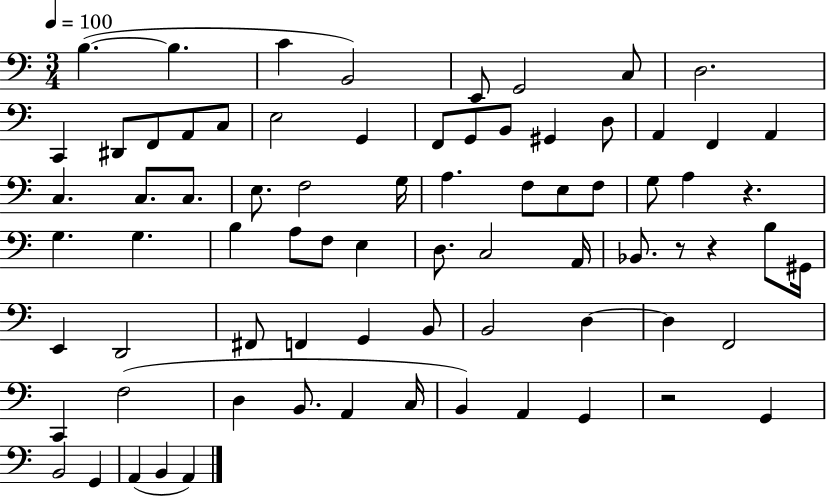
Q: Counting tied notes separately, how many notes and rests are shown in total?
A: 76